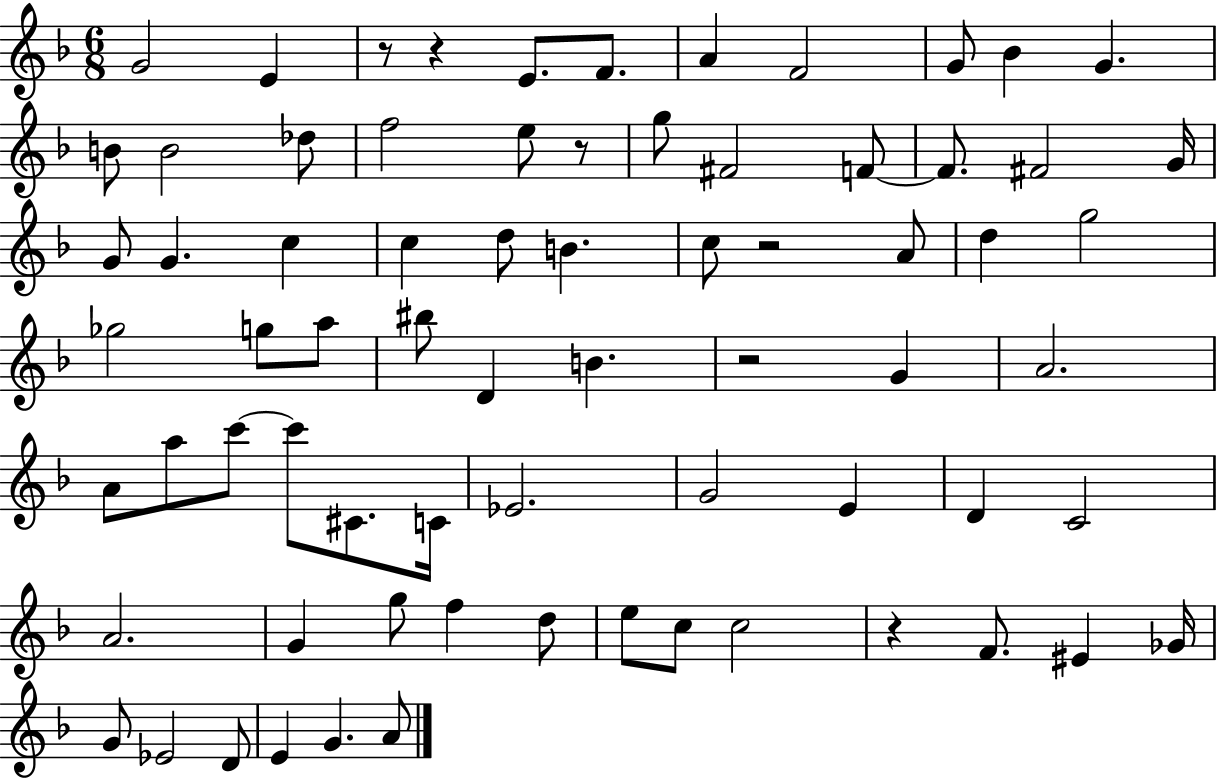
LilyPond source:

{
  \clef treble
  \numericTimeSignature
  \time 6/8
  \key f \major
  g'2 e'4 | r8 r4 e'8. f'8. | a'4 f'2 | g'8 bes'4 g'4. | \break b'8 b'2 des''8 | f''2 e''8 r8 | g''8 fis'2 f'8~ | f'8. fis'2 g'16 | \break g'8 g'4. c''4 | c''4 d''8 b'4. | c''8 r2 a'8 | d''4 g''2 | \break ges''2 g''8 a''8 | bis''8 d'4 b'4. | r2 g'4 | a'2. | \break a'8 a''8 c'''8~ c'''8 cis'8. c'16 | ees'2. | g'2 e'4 | d'4 c'2 | \break a'2. | g'4 g''8 f''4 d''8 | e''8 c''8 c''2 | r4 f'8. eis'4 ges'16 | \break g'8 ees'2 d'8 | e'4 g'4. a'8 | \bar "|."
}